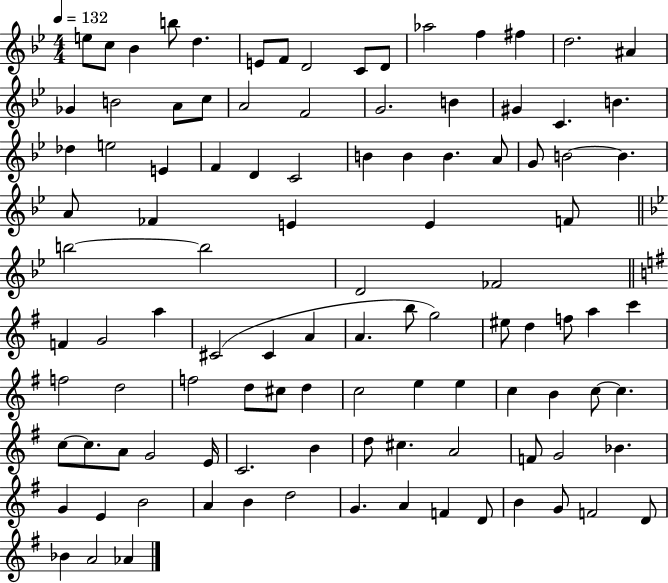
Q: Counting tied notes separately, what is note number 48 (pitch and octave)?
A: Fb4